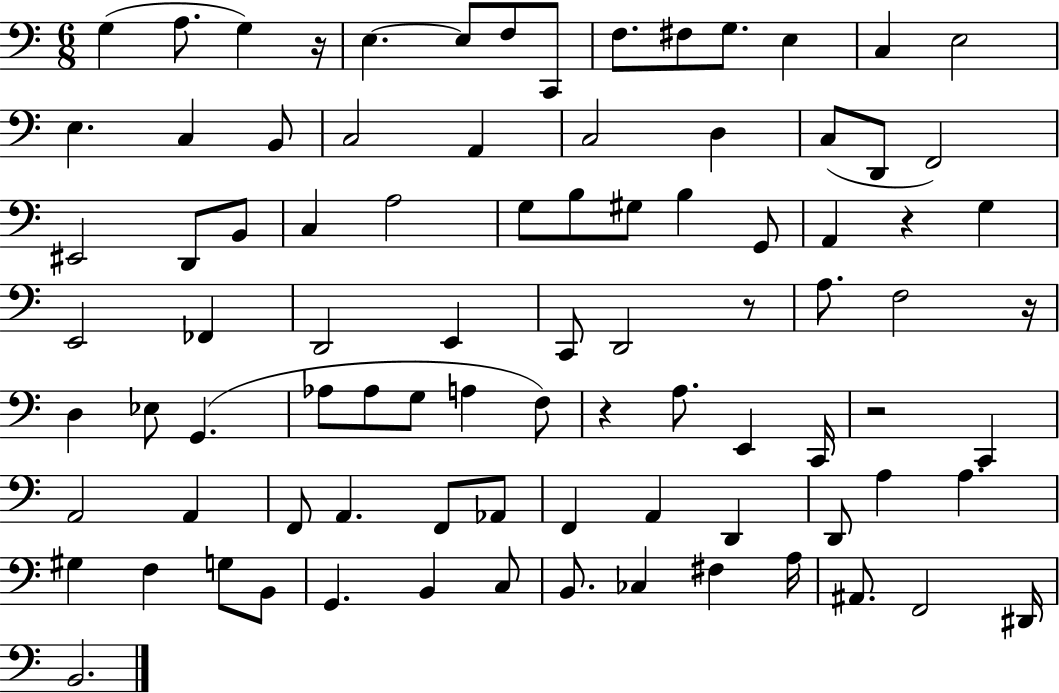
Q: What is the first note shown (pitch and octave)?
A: G3